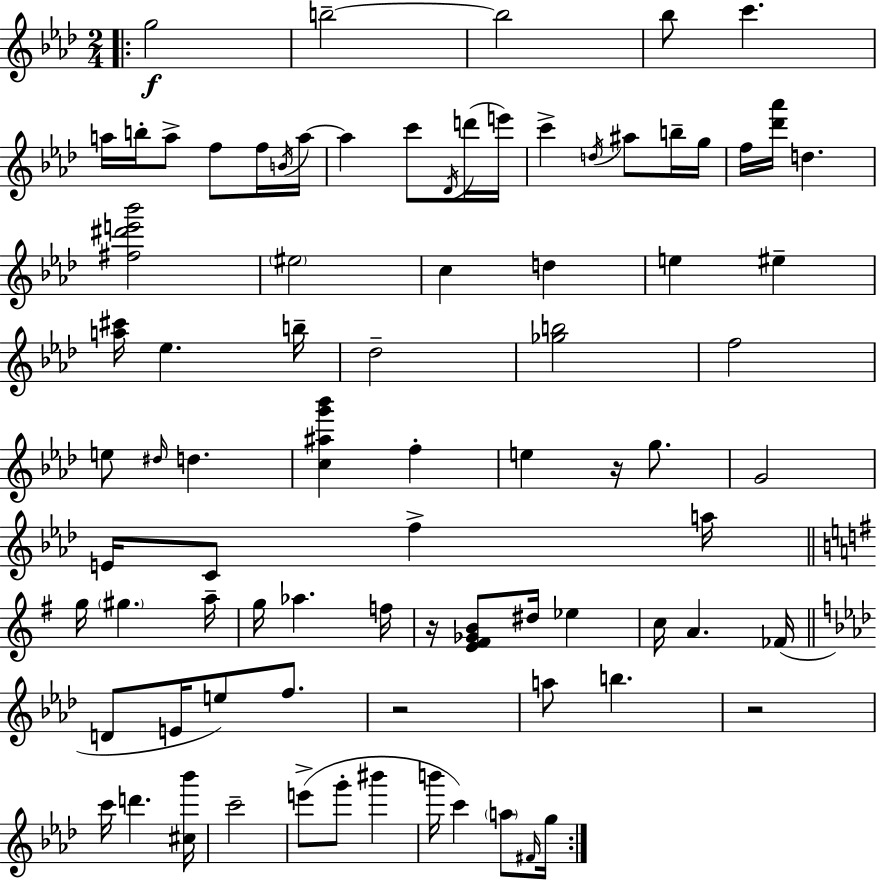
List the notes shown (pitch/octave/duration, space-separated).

G5/h B5/h B5/h Bb5/e C6/q. A5/s B5/s A5/e F5/e F5/s {B4/s} A5/s A5/q C6/e {Db4/s} D6/s E6/s C6/q {D5/s} A#5/e B5/s G5/s F5/s [Db6,Ab6]/s D5/q. [F#5,D#6,E6,Bb6]/h E#5/h C5/q D5/q E5/q E#5/q [A5,C#6]/s Eb5/q. B5/s Db5/h [Gb5,B5]/h F5/h E5/e {D#5/s} D5/q. [C5,A#5,G6,Bb6]/q F5/q E5/q R/s G5/e. G4/h E4/s C4/e F5/q A5/s G5/s G#5/q. A5/s G5/s Ab5/q. F5/s R/s [E4,F#4,Gb4,B4]/e D#5/s Eb5/q C5/s A4/q. Fb4/s D4/e E4/s E5/e F5/e. R/h A5/e B5/q. R/h C6/s D6/q. [C#5,Bb6]/s C6/h E6/e G6/e B#6/q B6/s C6/q A5/e {F#4/s} G5/s